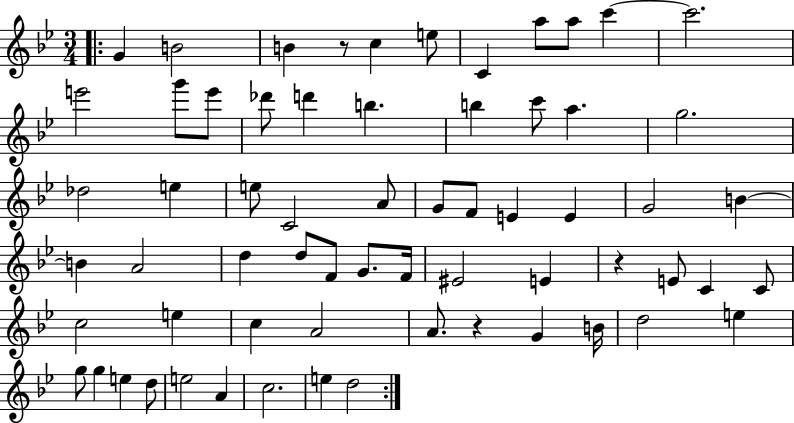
X:1
T:
M:3/4
L:1/8
K:Bb
|: G2 =B4 | =B2 z c2 =e | C2 a a c'2- | c'6 |
=e'4 g' =e' | _d' =d'2 =b3 | =b2 c' a3 | g6 |
_d4 =e2 | =e C4 A | G F =E2 =E2 | G4 =B2- |
=B2 A4 | d2 d F G3/2 F/2 | ^E4 =E2 | z2 =E C2 C |
c4 =e2 | c2 A4 | A3/2 z2 G2 =B/2 | d4 =e2 |
g g2 =e2 d | =e4 A2 | c6 | =e2 d4 :|